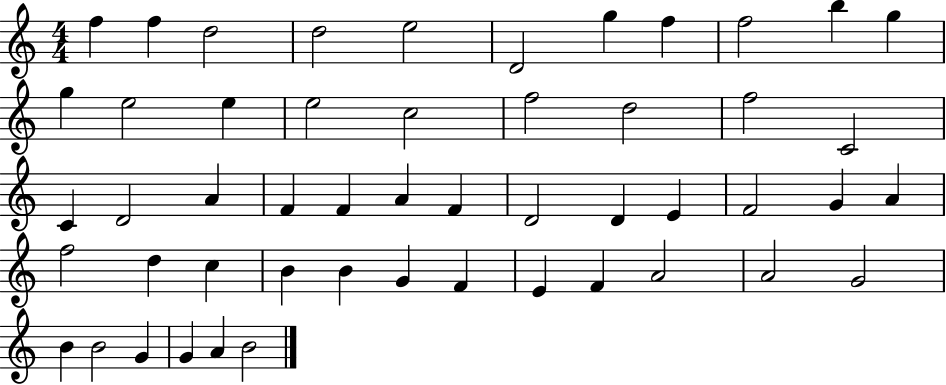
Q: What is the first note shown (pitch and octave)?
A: F5